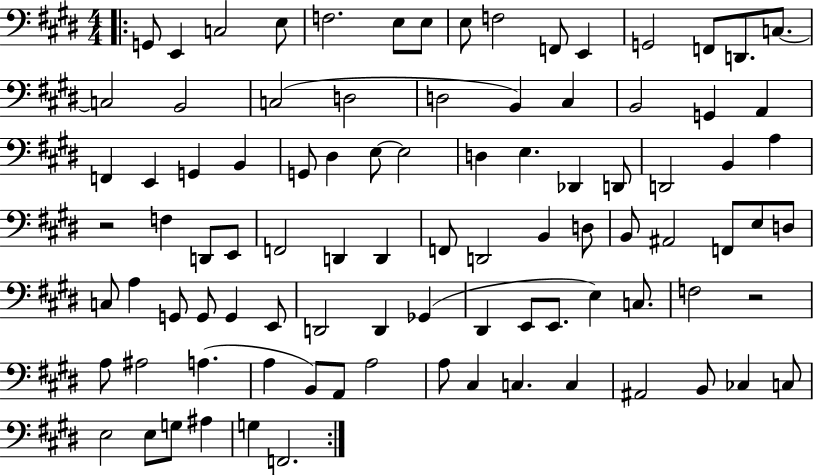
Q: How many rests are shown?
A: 2